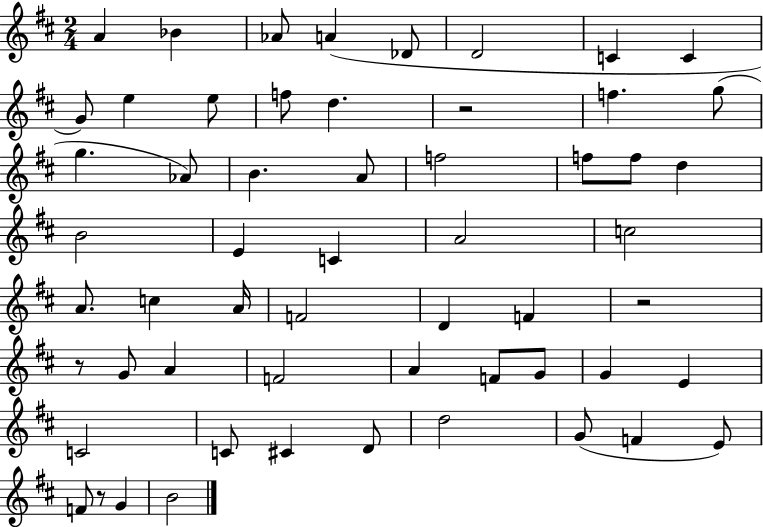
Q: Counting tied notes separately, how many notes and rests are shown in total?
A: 57